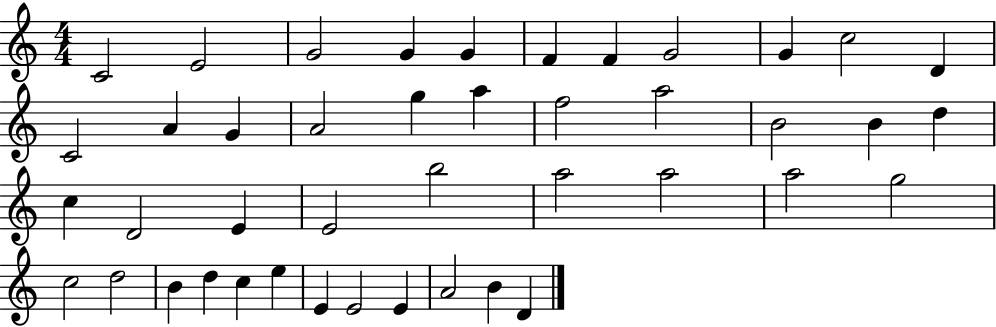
X:1
T:
M:4/4
L:1/8
K:C
C4 E4 | G4 G2 G2 | F2 F2 G4 | G2 c4 D2 |
C4 A2 G2 | A4 g2 a2 | f4 a4 | B4 B2 d2 |
c2 D4 E2 | E4 b4 | a4 a4 | a4 g4 |
c4 d4 | B2 d2 c2 e2 | E2 E4 E2 | A4 B2 D2 |]